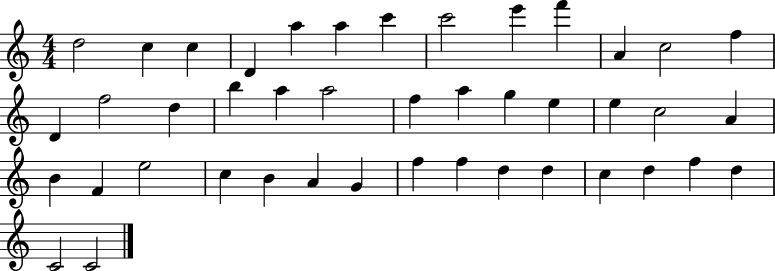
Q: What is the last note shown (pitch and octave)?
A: C4